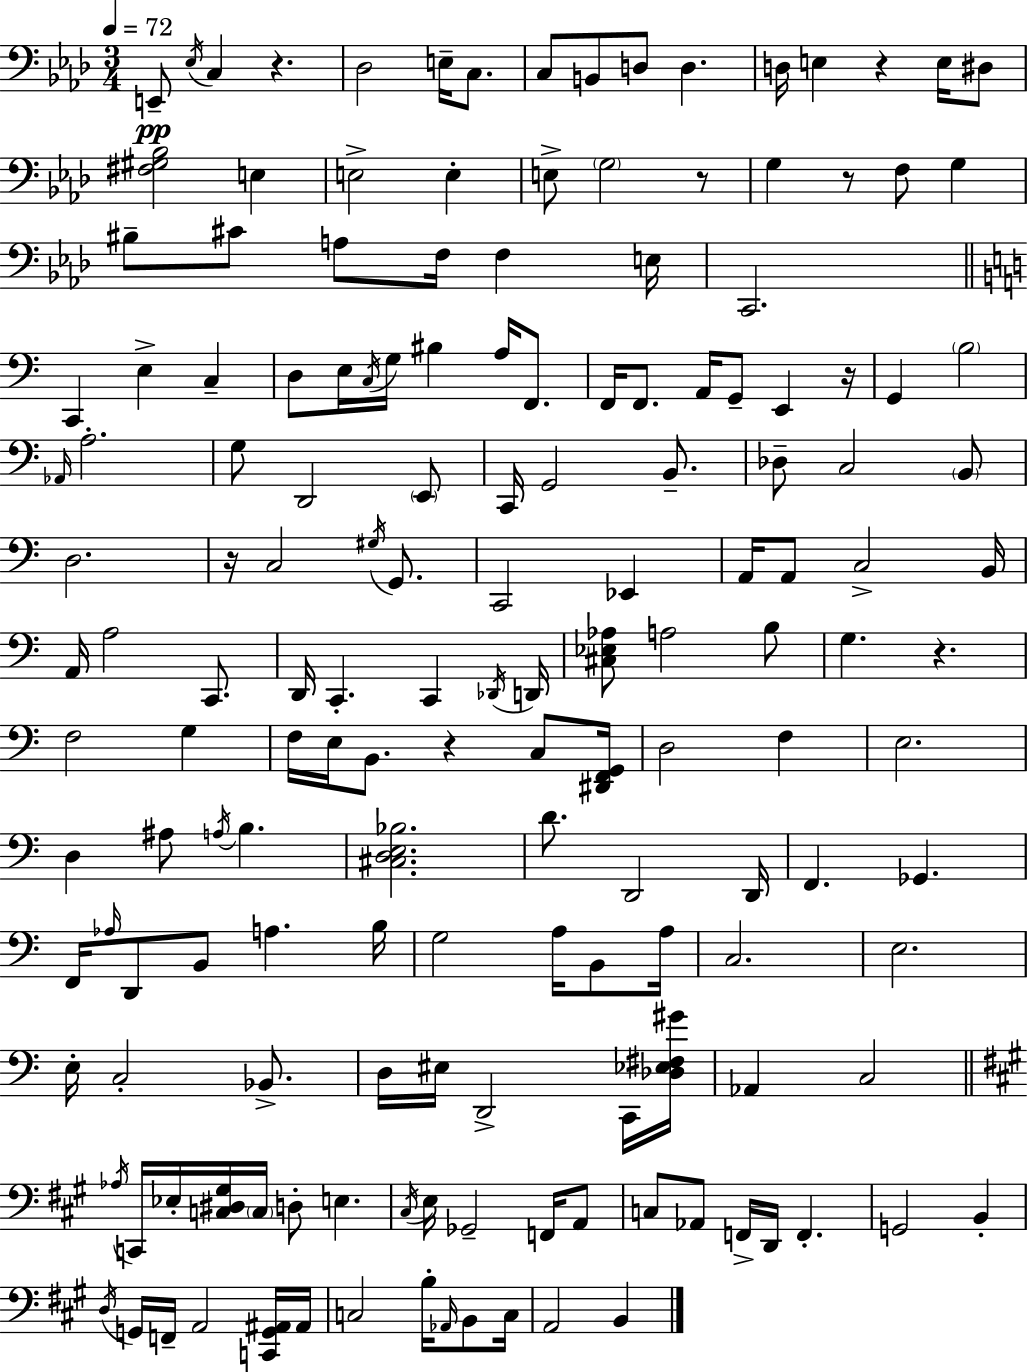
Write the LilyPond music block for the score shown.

{
  \clef bass
  \numericTimeSignature
  \time 3/4
  \key aes \major
  \tempo 4 = 72
  e,8--\pp \acciaccatura { ees16 } c4 r4. | des2 e16-- c8. | c8 b,8 d8 d4. | d16 e4 r4 e16 dis8 | \break <fis gis bes>2 e4 | e2-> e4-. | e8-> \parenthesize g2 r8 | g4 r8 f8 g4 | \break bis8-- cis'8 a8 f16 f4 e16 | c,2. | \bar "||" \break \key c \major c,4 e4-> c4-- | d8 e16 \acciaccatura { c16 } g16 bis4 a16 f,8. | f,16 f,8. a,16 g,8-- e,4 r16 | g,4 \parenthesize b2 | \break \grace { aes,16 } a2.-. | g8 d,2 \parenthesize e,8 | c,16 g,2 b,8.-- | des8-- c2 \parenthesize b,8 | \break d2. | r16 c2 \acciaccatura { gis16 } g,8. | c,2 ees,4 | a,16 a,8 c2-> b,16 | \break a,16 a2 c,8. | d,16 c,4.-. c,4 \acciaccatura { des,16 } d,16 | <cis ees aes>8 a2 b8 | g4. r4. | \break f2 g4 | f16 e16 b,8. r4 c8 <dis, f, g,>16 | d2 f4 | e2. | \break d4 ais8 \acciaccatura { a16 } b4. | <cis d e bes>2. | d'8. d,2 d,16 | f,4. ges,4. | \break f,16 \grace { aes16 } d,8 b,8 a4. b16 | g2 a16 b,8 a16 | c2. | e2. | \break e16-. c2-. bes,8.-> | d16 eis16 d,2-> c,16 <des ees fis gis'>16 | aes,4 c2 | \bar "||" \break \key a \major \acciaccatura { aes16 } c,16 ees16-. <c dis gis>16 \parenthesize c16 d8-. e4. | \acciaccatura { cis16 } e16 ges,2-- f,16 a,8 | c8 aes,8 f,16-> d,16 f,4.-. | g,2 b,4-. | \break \acciaccatura { d16 } g,16 f,16-- a,2 <c, g, ais,>16 ais,16 | c2 b16-. \grace { aes,16 } b,8 c16 | a,2 b,4 | \bar "|."
}